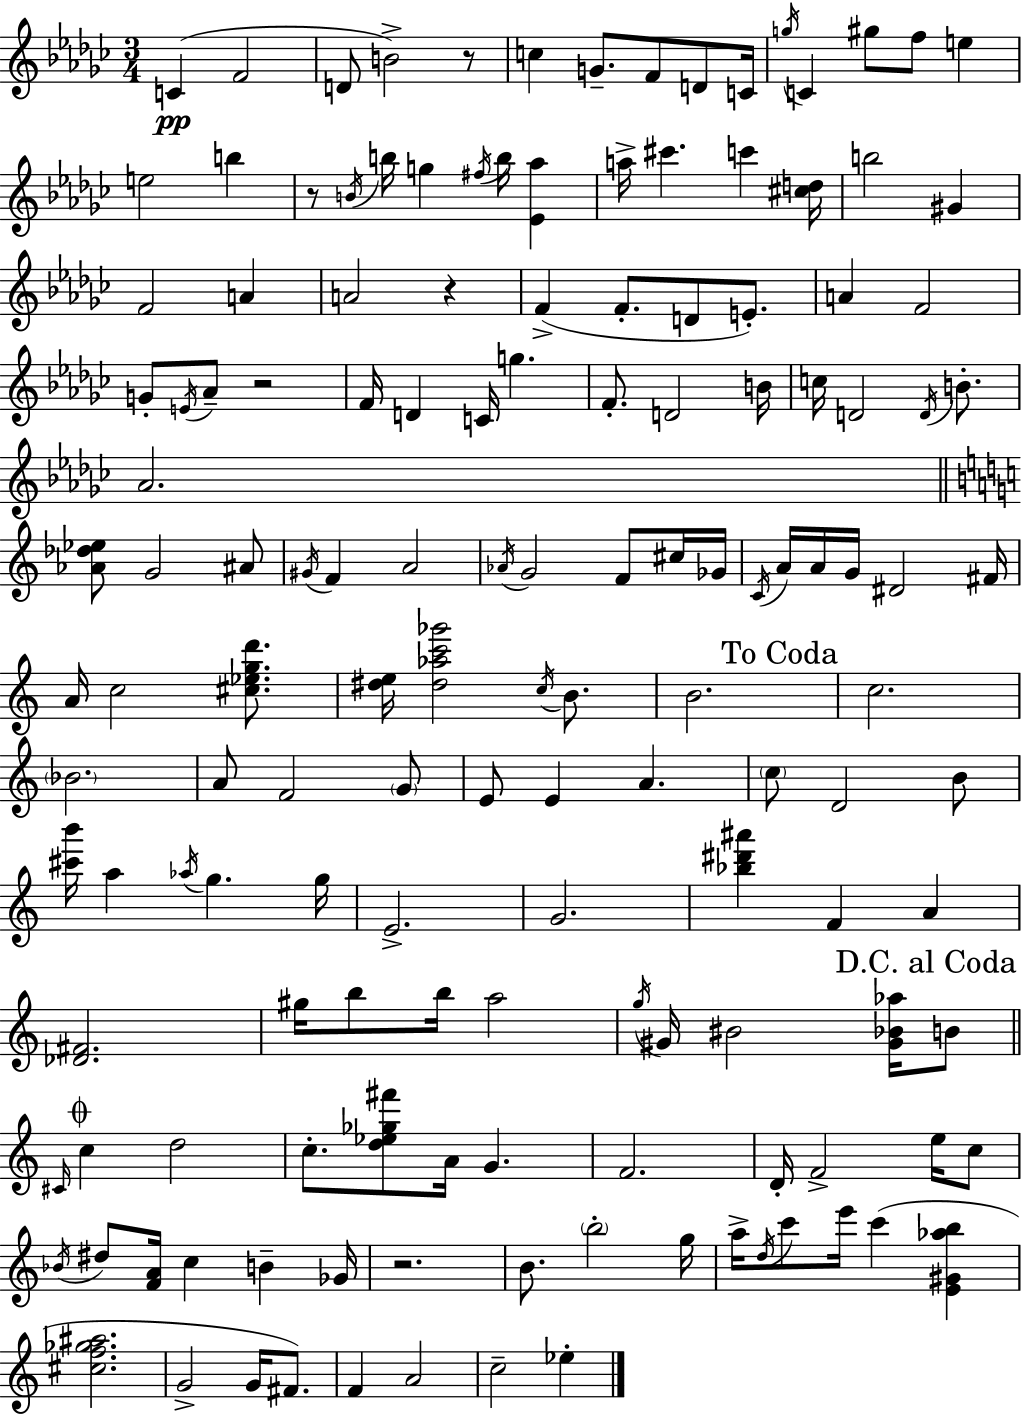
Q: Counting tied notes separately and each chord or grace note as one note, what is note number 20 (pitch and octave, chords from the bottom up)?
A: F#5